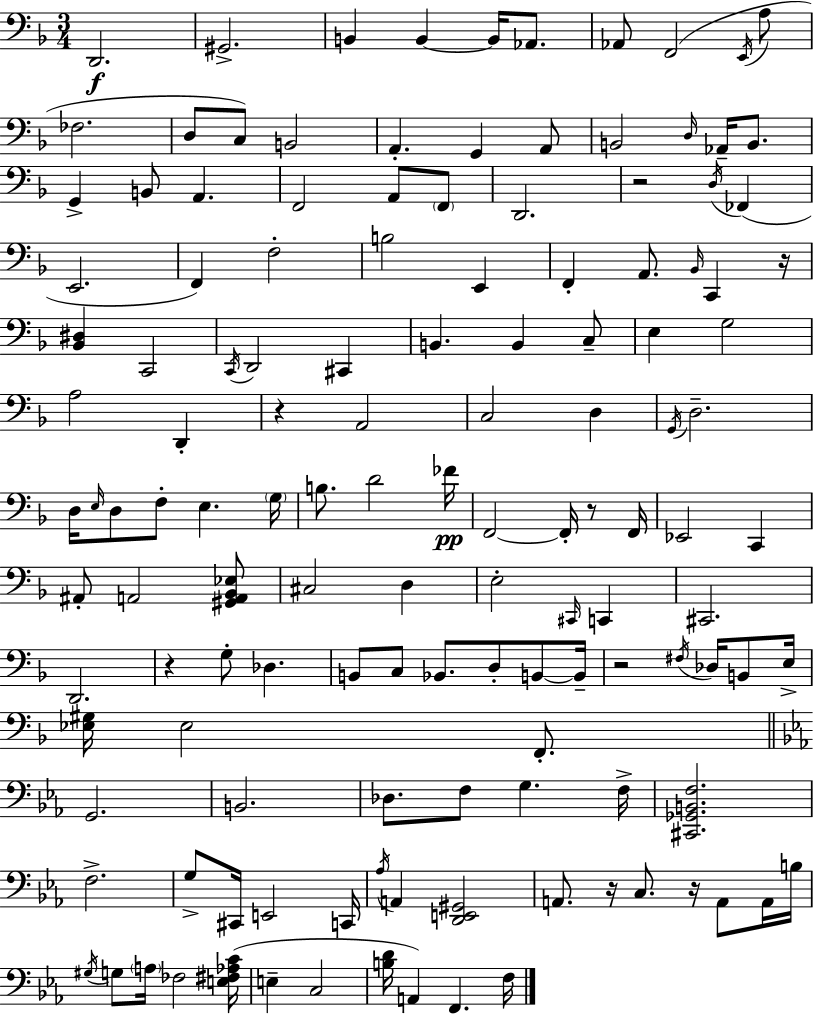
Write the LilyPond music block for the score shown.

{
  \clef bass
  \numericTimeSignature
  \time 3/4
  \key d \minor
  d,2.\f | gis,2.-> | b,4 b,4~ b,16 aes,8. | aes,8 f,2( \acciaccatura { e,16 } a8 | \break fes2. | d8 c8) b,2 | a,4.-. g,4 a,8 | b,2 \grace { d16 } aes,16-- b,8. | \break g,4-> b,8 a,4. | f,2 a,8 \parenthesize f,8 | d,2. | r2 \acciaccatura { d16 } fes,4( | \break e,2. | f,4) f2-. | b2 e,4 | f,4-. a,8. \grace { bes,16 } c,4 r16 | \break <bes, dis>4 c,2 | \acciaccatura { c,16 } d,2 cis,4 | b,4. b,4 c8-- | e4 g2 | \break a2 d,4-. | r4 a,2 | c2 d4 | \acciaccatura { g,16 } d2.-- | \break d16 \grace { e16 } d8 f8-. e4. \parenthesize g16 | b8. d'2 fes'16\pp | f,2~ f,16-. r8 f,16 | ees,2 c,4 | \break ais,8-. a,2 <gis, a, bes, ees>8 | cis2 d4 | e2-. \grace { cis,16 } c,4 | cis,2. | \break d,2. | r4 g8-. des4. | b,8 c8 bes,8. d8-. b,8~ b,16-- | r2 \acciaccatura { fis16 } des16 b,8 e16-> | \break <ees gis>16 ees2 f,8.-. | \bar "||" \break \key ees \major g,2. | b,2. | des8. f8 g4. f16-> | <cis, ges, b, f>2. | \break f2.-> | g8-> cis,16 e,2 c,16 | \acciaccatura { aes16 } a,4 <d, e, gis,>2 | a,8. r16 c8. r16 a,8 a,16 b16 | \break \acciaccatura { gis16 } g8 \parenthesize a16 fes2 <e fis aes c'>16( | e4-- c2 | <b d'>16 a,4) f,4. f16 | \bar "|."
}